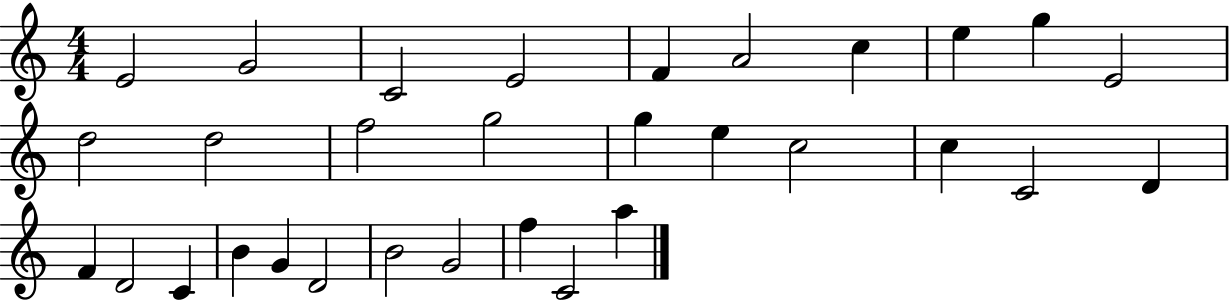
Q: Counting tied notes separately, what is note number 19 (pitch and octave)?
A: C4